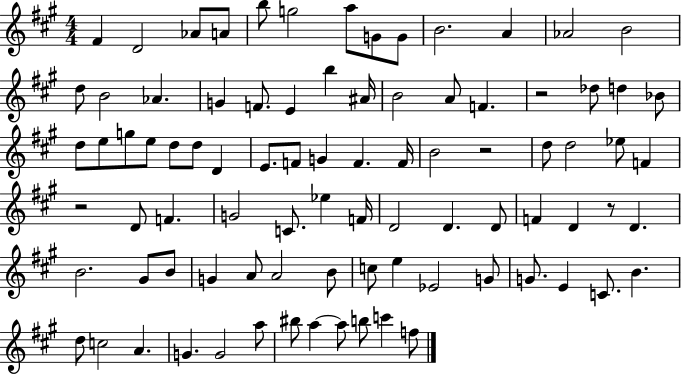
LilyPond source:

{
  \clef treble
  \numericTimeSignature
  \time 4/4
  \key a \major
  fis'4 d'2 aes'8 a'8 | b''8 g''2 a''8 g'8 g'8 | b'2. a'4 | aes'2 b'2 | \break d''8 b'2 aes'4. | g'4 f'8. e'4 b''4 ais'16 | b'2 a'8 f'4. | r2 des''8 d''4 bes'8 | \break d''8 e''8 g''8 e''8 d''8 d''8 d'4 | e'8. f'8 g'4 f'4. f'16 | b'2 r2 | d''8 d''2 ees''8 f'4 | \break r2 d'8 f'4. | g'2 c'8. ees''4 f'16 | d'2 d'4. d'8 | f'4 d'4 r8 d'4. | \break b'2. gis'8 b'8 | g'4 a'8 a'2 b'8 | c''8 e''4 ees'2 g'8 | g'8. e'4 c'8. b'4. | \break d''8 c''2 a'4. | g'4. g'2 a''8 | bis''8 a''4~ a''8 b''8 c'''4 f''8 | \bar "|."
}